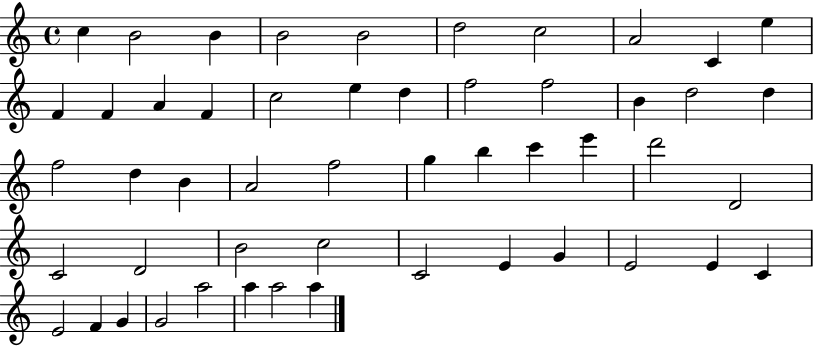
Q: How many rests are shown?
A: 0